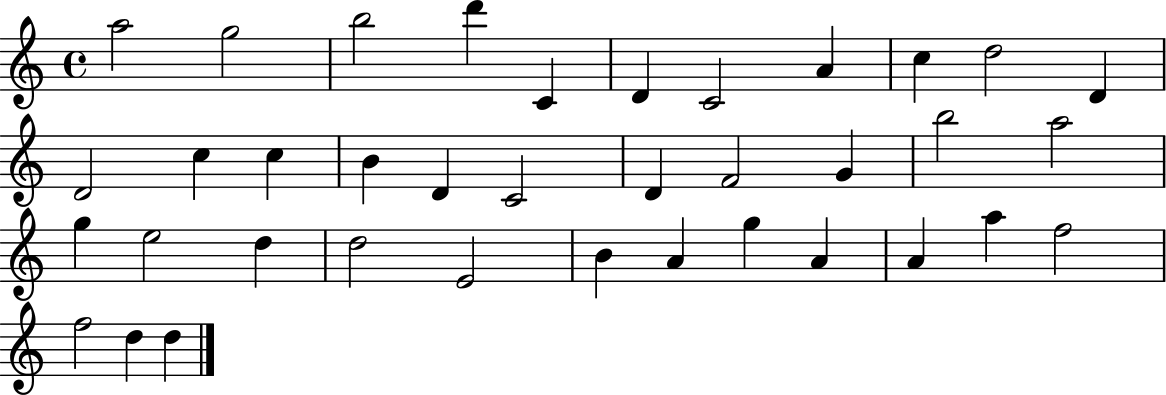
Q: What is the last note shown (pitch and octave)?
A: D5